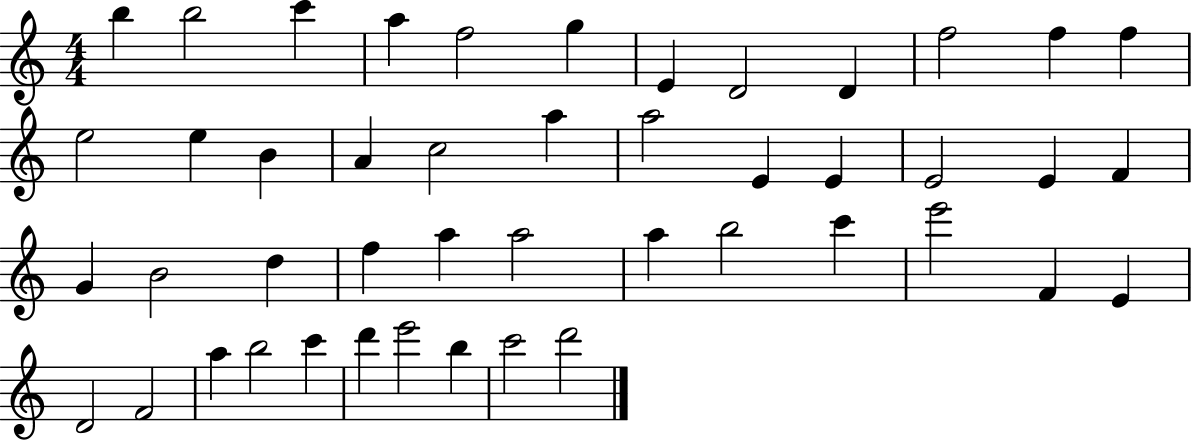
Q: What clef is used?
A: treble